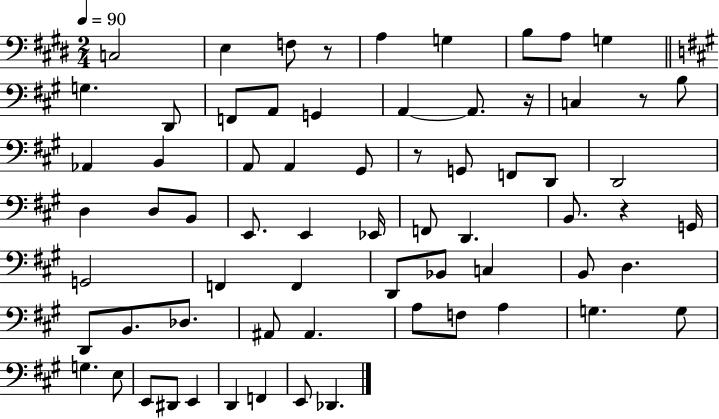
C3/h E3/q F3/e R/e A3/q G3/q B3/e A3/e G3/q G3/q. D2/e F2/e A2/e G2/q A2/q A2/e. R/s C3/q R/e B3/e Ab2/q B2/q A2/e A2/q G#2/e R/e G2/e F2/e D2/e D2/h D3/q D3/e B2/e E2/e. E2/q Eb2/s F2/e D2/q. B2/e. R/q G2/s G2/h F2/q F2/q D2/e Bb2/e C3/q B2/e D3/q. D2/e B2/e. Db3/e. A#2/e A#2/q. A3/e F3/e A3/q G3/q. G3/e G3/q. E3/e E2/e D#2/e E2/q D2/q F2/q E2/e Db2/q.